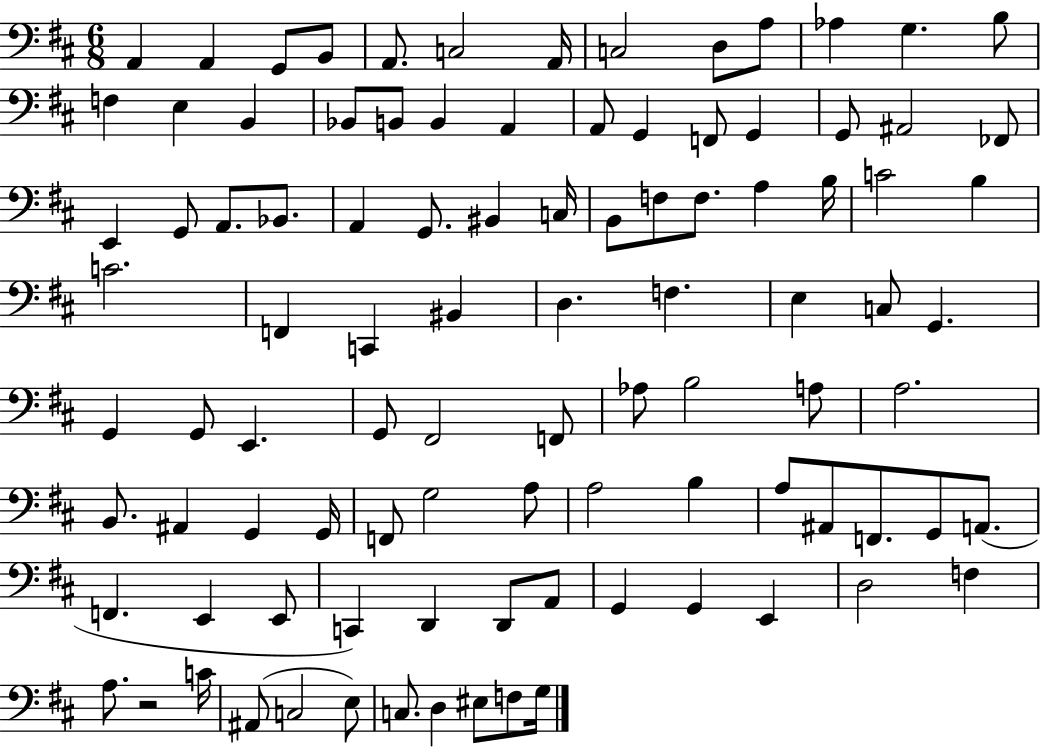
X:1
T:
M:6/8
L:1/8
K:D clef=bass
A,,2 A,,2 G,, B,, | A,,3/2 =C,4 A,,/2 | =C,4 D, A, | _A,2 G,3 B, |
=F,2 E,2 B,,2 | _B,, =B,, =B,,2 A,,2 | A,, G,,2 =F,, G,,2 | G,, ^A,,4 _F,, |
E,,2 G,, A,,3/2 _B,,3/2 | A,,2 G,,3/2 ^B,,2 =C,/2 | B,, =F, =F,3/2 A,2 B,/2 | =C4 B,2 |
=C6 | =F,,2 =C,,2 ^B,,2 | D,3 =F,3 | E,2 =C, G,,3 |
G,,2 G,, E,,3 | G,, F,,4 =F,, | _A, B,4 =A, | A,6 |
B,,3/2 ^A,,2 G,,2 G,,/2 | =F,, G,4 A, | A,4 B,2 | A, ^A,, =F,,3/2 G,, (=A,,3/2 |
=F,,3 E,,2 E,, | =C,,2) D,,2 D,, A,, | G,,2 G,,2 E,,2 | D,4 =F,2 |
A,3/2 z4 =C/2 | (^A,, =C,4 E,) | =C,3/2 D,2 ^E, =F, G,/2 |]